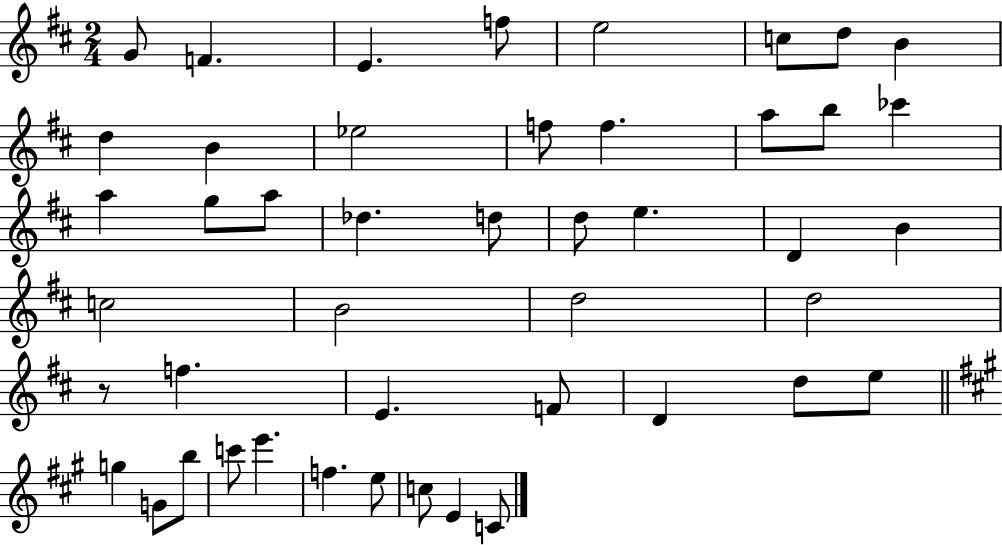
G4/e F4/q. E4/q. F5/e E5/h C5/e D5/e B4/q D5/q B4/q Eb5/h F5/e F5/q. A5/e B5/e Cb6/q A5/q G5/e A5/e Db5/q. D5/e D5/e E5/q. D4/q B4/q C5/h B4/h D5/h D5/h R/e F5/q. E4/q. F4/e D4/q D5/e E5/e G5/q G4/e B5/e C6/e E6/q. F5/q. E5/e C5/e E4/q C4/e